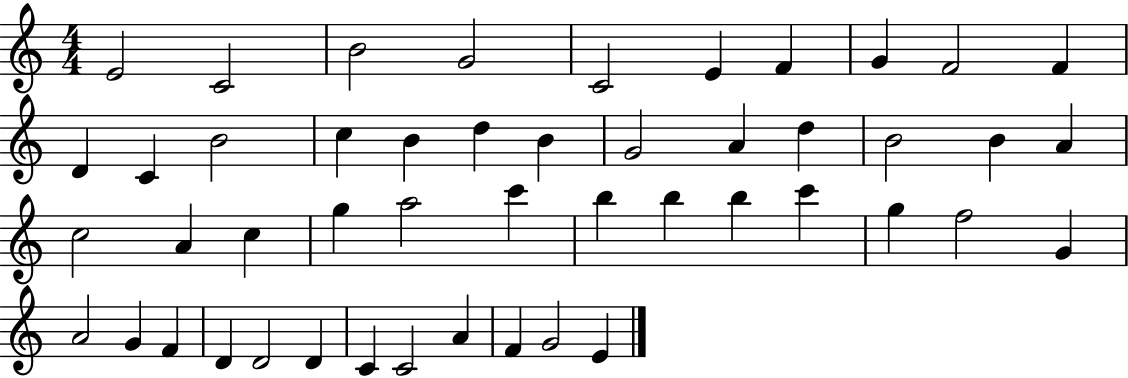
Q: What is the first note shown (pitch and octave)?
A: E4